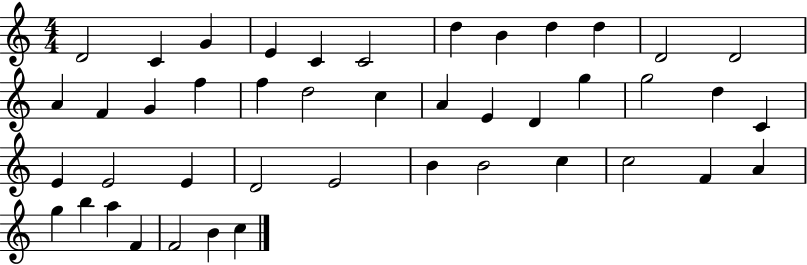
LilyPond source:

{
  \clef treble
  \numericTimeSignature
  \time 4/4
  \key c \major
  d'2 c'4 g'4 | e'4 c'4 c'2 | d''4 b'4 d''4 d''4 | d'2 d'2 | \break a'4 f'4 g'4 f''4 | f''4 d''2 c''4 | a'4 e'4 d'4 g''4 | g''2 d''4 c'4 | \break e'4 e'2 e'4 | d'2 e'2 | b'4 b'2 c''4 | c''2 f'4 a'4 | \break g''4 b''4 a''4 f'4 | f'2 b'4 c''4 | \bar "|."
}